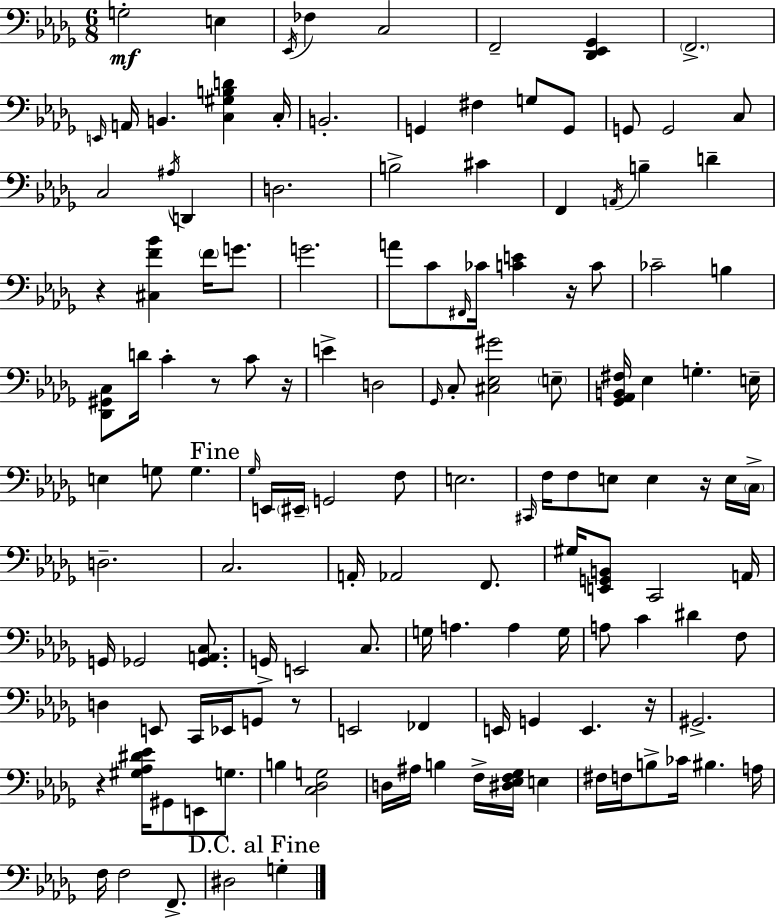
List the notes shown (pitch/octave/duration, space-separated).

G3/h E3/q {Eb2/s} Fb3/q C3/h F2/h [Db2,Eb2,Gb2]/q F2/h. {E2/s} A2/s B2/q. [C3,G#3,B3,D4]/q C3/s B2/h. G2/q F#3/q G3/e G2/e G2/e G2/h C3/e C3/h {A#3/s} D2/q D3/h. B3/h C#4/q F2/q {A2/s} B3/q D4/q R/q [C#3,F4,Bb4]/q F4/s G4/e. G4/h. A4/e C4/e {F#2/s} Cb4/s [C4,E4]/q R/s C4/e Cb4/h B3/q [Db2,G#2,C3]/e D4/s C4/q R/e C4/e R/s E4/q D3/h {Gb2/s} C3/e [C#3,Eb3,G#4]/h E3/e [Gb2,Ab2,B2,F#3]/s Eb3/q G3/q. E3/s E3/q G3/e G3/q. {Gb3/s} E2/s E#2/s G2/h F3/e E3/h. {C#2/s} F3/s F3/e E3/e E3/q R/s E3/s C3/s D3/h. C3/h. A2/s Ab2/h F2/e. G#3/s [E2,G2,B2]/e C2/h A2/s G2/s Gb2/h [Gb2,A2,C3]/e. G2/s E2/h C3/e. G3/s A3/q. A3/q G3/s A3/e C4/q D#4/q F3/e D3/q E2/e C2/s Eb2/s G2/e R/e E2/h Fb2/q E2/s G2/q E2/q. R/s G#2/h. R/q [G#3,Ab3,D#4,Eb4]/s G#2/e E2/e G3/e. B3/q [C3,Db3,G3]/h D3/s A#3/s B3/q F3/s [D#3,Eb3,F3,Gb3]/s E3/q F#3/s F3/s B3/e Cb4/s B#3/q. A3/s F3/s F3/h F2/e. D#3/h G3/q